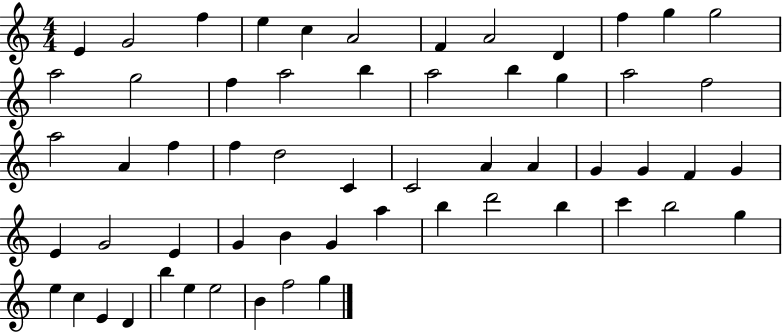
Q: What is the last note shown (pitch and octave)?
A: G5